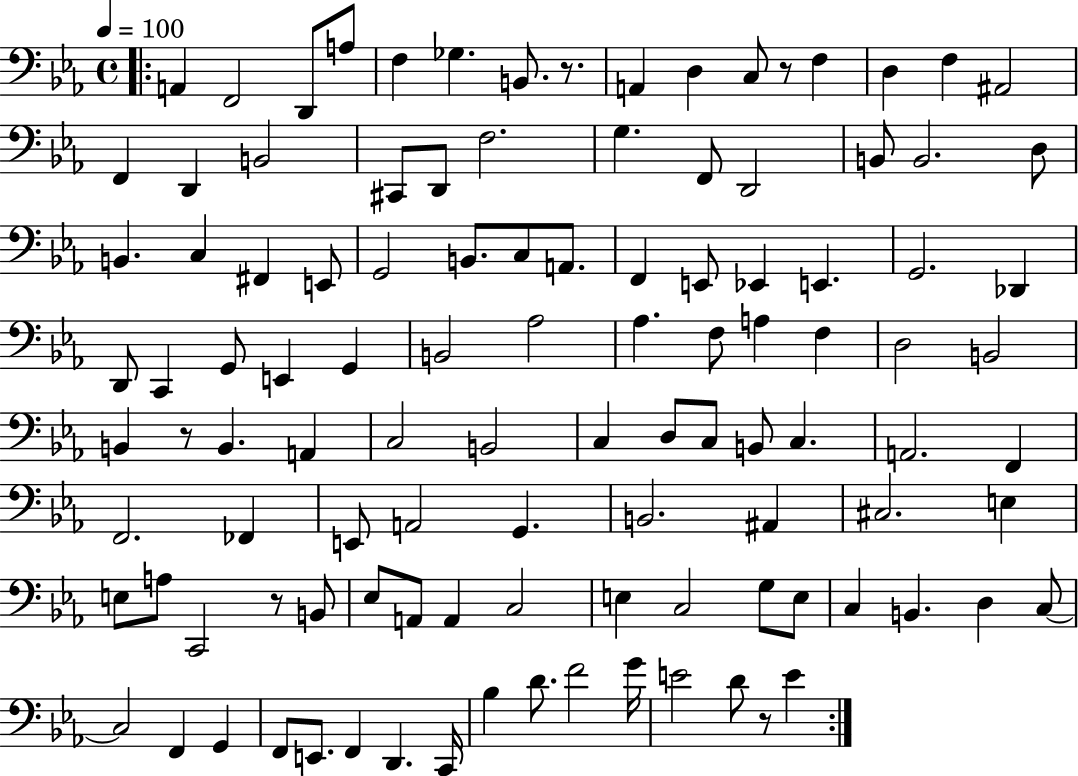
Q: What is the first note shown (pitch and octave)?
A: A2